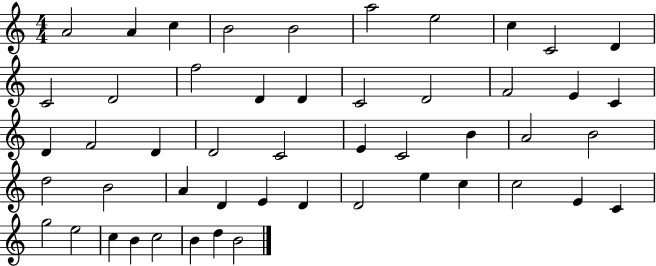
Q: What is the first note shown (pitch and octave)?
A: A4